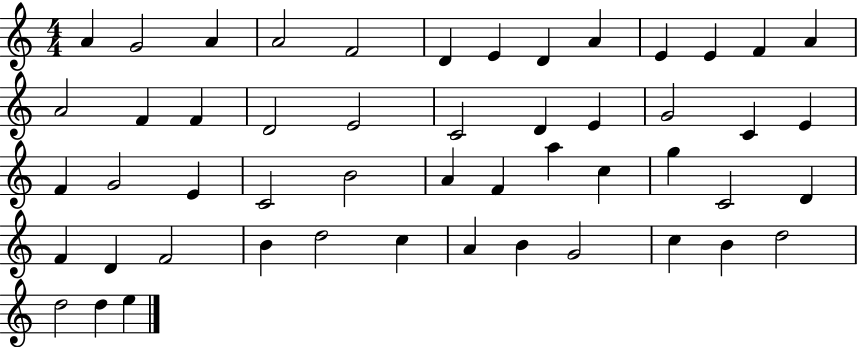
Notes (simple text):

A4/q G4/h A4/q A4/h F4/h D4/q E4/q D4/q A4/q E4/q E4/q F4/q A4/q A4/h F4/q F4/q D4/h E4/h C4/h D4/q E4/q G4/h C4/q E4/q F4/q G4/h E4/q C4/h B4/h A4/q F4/q A5/q C5/q G5/q C4/h D4/q F4/q D4/q F4/h B4/q D5/h C5/q A4/q B4/q G4/h C5/q B4/q D5/h D5/h D5/q E5/q